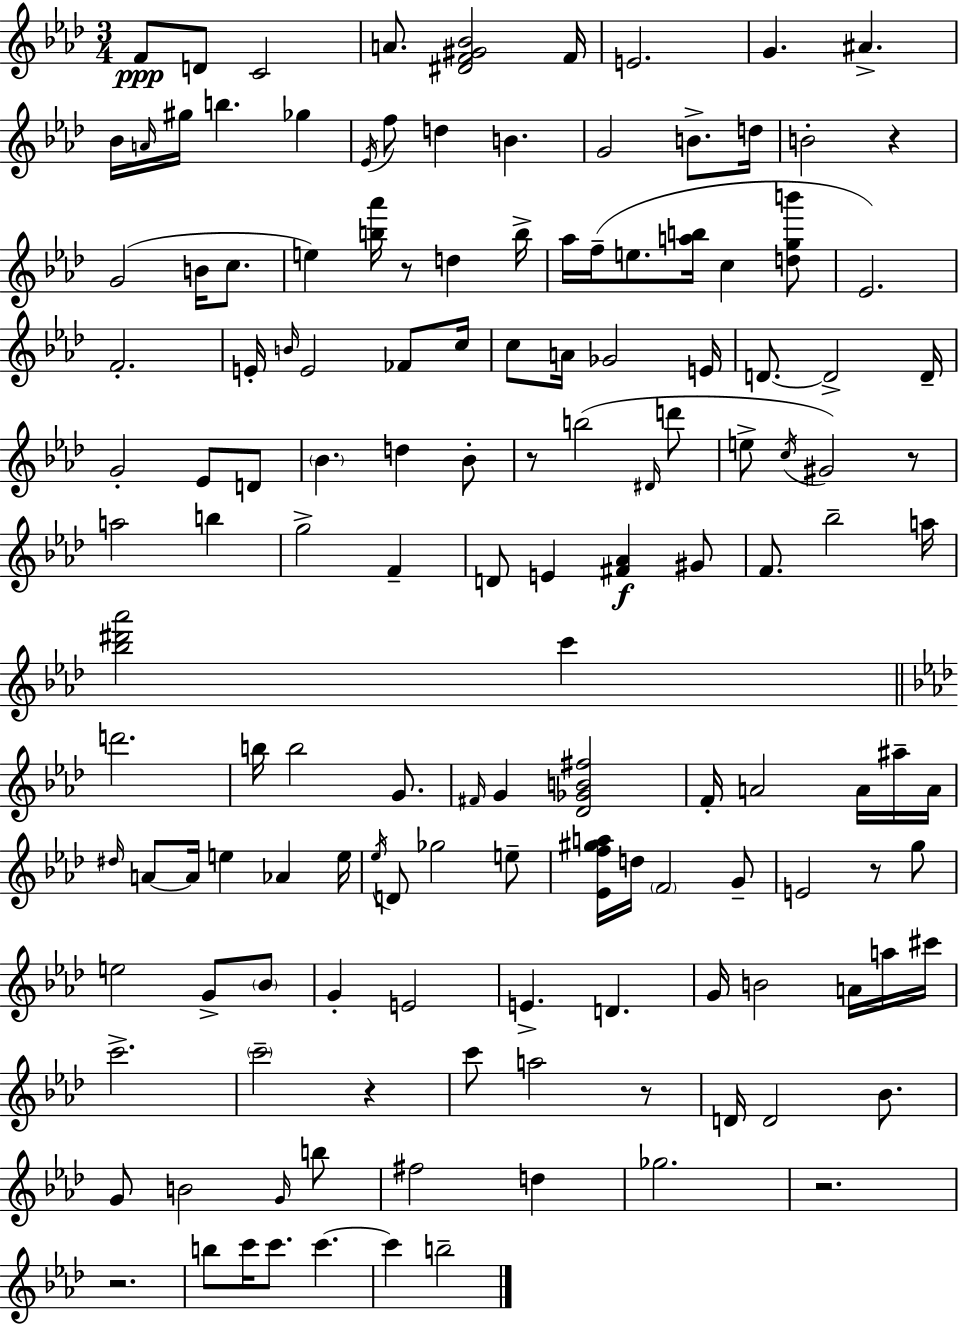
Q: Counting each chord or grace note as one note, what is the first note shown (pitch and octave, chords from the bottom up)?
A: F4